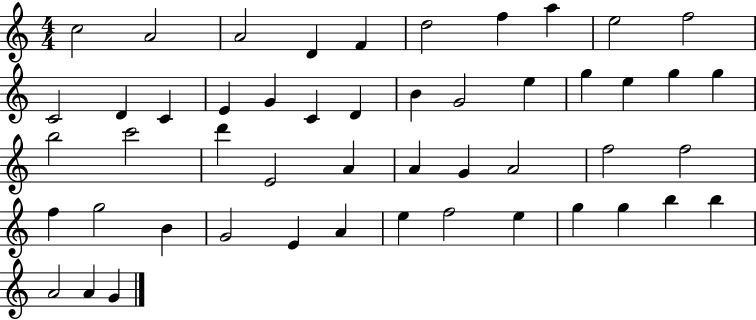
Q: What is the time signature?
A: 4/4